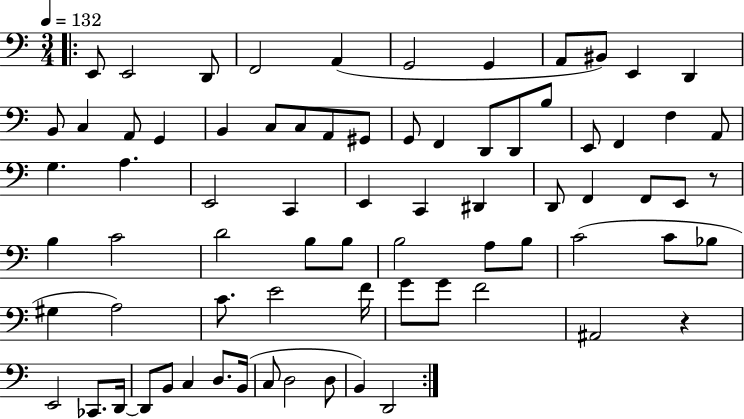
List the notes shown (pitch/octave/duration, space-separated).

E2/e E2/h D2/e F2/h A2/q G2/h G2/q A2/e B#2/e E2/q D2/q B2/e C3/q A2/e G2/q B2/q C3/e C3/e A2/e G#2/e G2/e F2/q D2/e D2/e B3/e E2/e F2/q F3/q A2/e G3/q. A3/q. E2/h C2/q E2/q C2/q D#2/q D2/e F2/q F2/e E2/e R/e B3/q C4/h D4/h B3/e B3/e B3/h A3/e B3/e C4/h C4/e Bb3/e G#3/q A3/h C4/e. E4/h F4/s G4/e G4/e F4/h A#2/h R/q E2/h Cb2/e. D2/s D2/e B2/e C3/q D3/e. B2/s C3/e D3/h D3/e B2/q D2/h